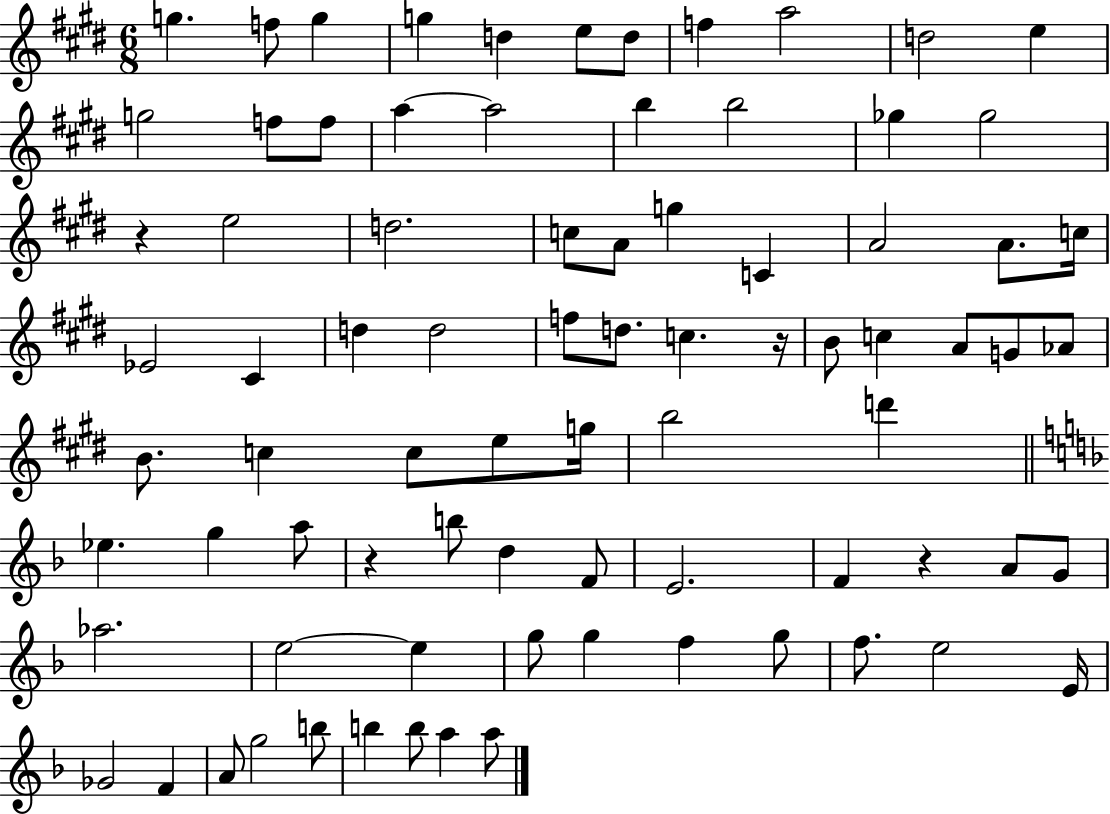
X:1
T:
M:6/8
L:1/8
K:E
=g3 =f =g2 | =g2 =d2 e =d | =f2 a4 | =d4 e2 |
=g4 =f =f | a2- a4 | b2 b4 | _g2 _g4 |
z2 e4 | =d6 | =c A =g2 =C2 | A4 A3/2 =c/2 |
_E4 C2 | =d2 =d4 | =f =d3/2 =c3 z/2 | B =c2 A =G _A |
B3/2 =c2 =c e =g/2 | b4 =d'2 ||
K:Dm
_e3 g2 a | z2 =b d2 F | E6 | F2 z2 A G |
_a6 | e4- e2 | g g2 f2 g | f3/2 e4 E/2 |
_G4 F2 | A g4 =b | =b2 =b a2 a |]